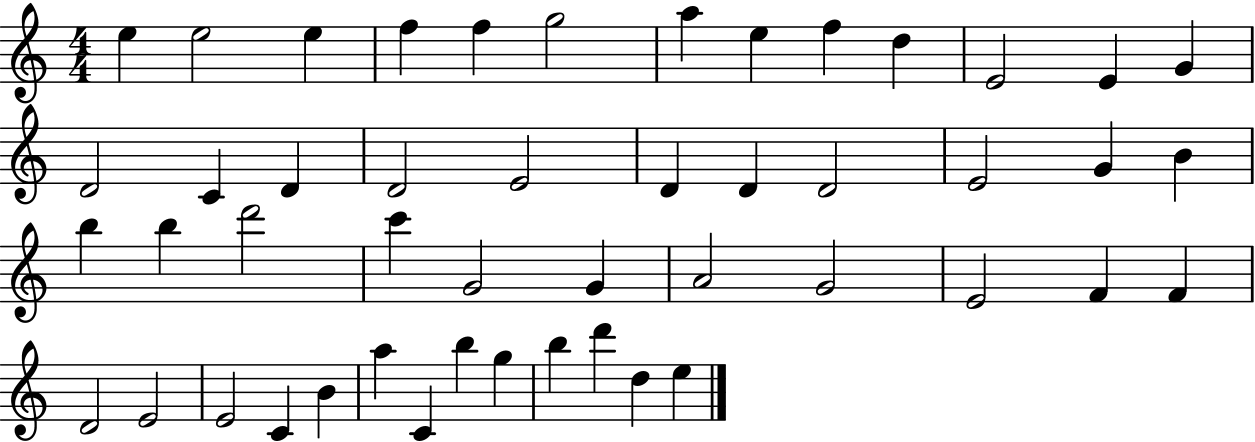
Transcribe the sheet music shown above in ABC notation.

X:1
T:
M:4/4
L:1/8
K:C
e2 e4 e2 | f2 f2 g4 | a2 e2 f2 d2 | E4 E2 G2 |
D4 C2 D2 | D4 E4 | D2 D2 D4 | E4 G2 B2 |
b2 b2 d'4 | c'2 G4 G2 | A4 G4 | E4 F2 F2 |
D4 E4 | E4 C2 B2 | a2 C2 b2 g2 | b2 d'2 d2 e2 |]